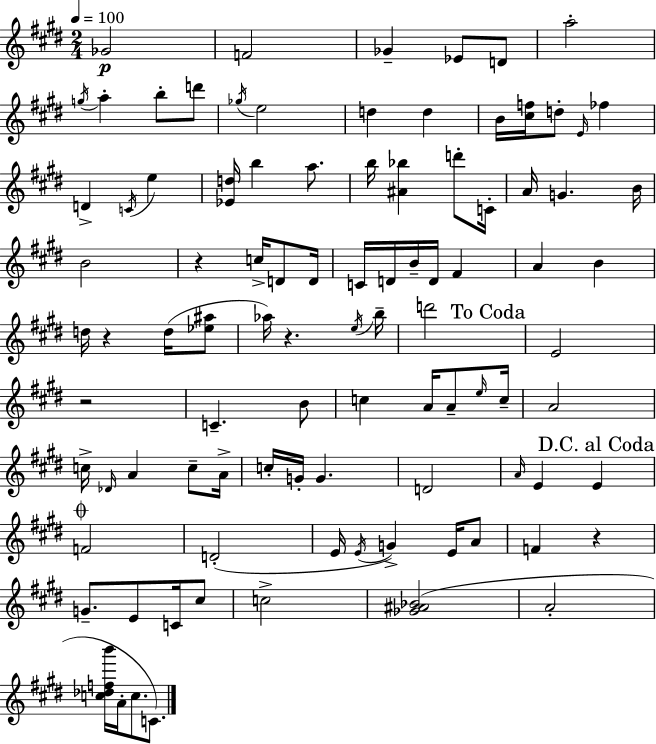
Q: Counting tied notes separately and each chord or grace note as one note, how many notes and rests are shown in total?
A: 95